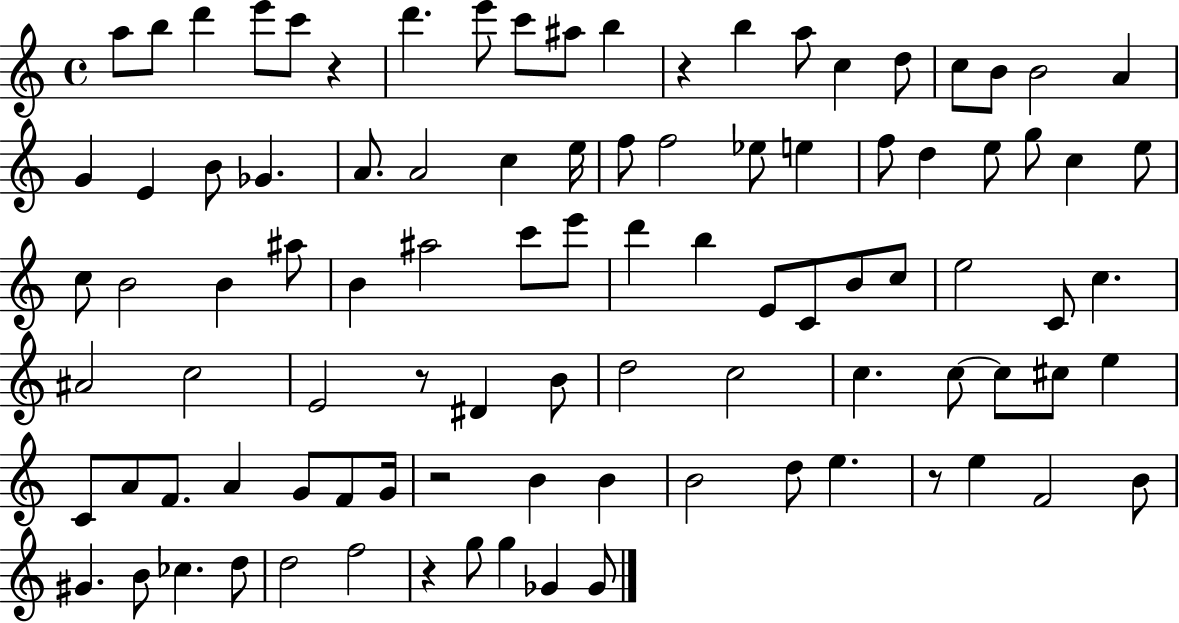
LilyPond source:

{
  \clef treble
  \time 4/4
  \defaultTimeSignature
  \key c \major
  a''8 b''8 d'''4 e'''8 c'''8 r4 | d'''4. e'''8 c'''8 ais''8 b''4 | r4 b''4 a''8 c''4 d''8 | c''8 b'8 b'2 a'4 | \break g'4 e'4 b'8 ges'4. | a'8. a'2 c''4 e''16 | f''8 f''2 ees''8 e''4 | f''8 d''4 e''8 g''8 c''4 e''8 | \break c''8 b'2 b'4 ais''8 | b'4 ais''2 c'''8 e'''8 | d'''4 b''4 e'8 c'8 b'8 c''8 | e''2 c'8 c''4. | \break ais'2 c''2 | e'2 r8 dis'4 b'8 | d''2 c''2 | c''4. c''8~ c''8 cis''8 e''4 | \break c'8 a'8 f'8. a'4 g'8 f'8 g'16 | r2 b'4 b'4 | b'2 d''8 e''4. | r8 e''4 f'2 b'8 | \break gis'4. b'8 ces''4. d''8 | d''2 f''2 | r4 g''8 g''4 ges'4 ges'8 | \bar "|."
}